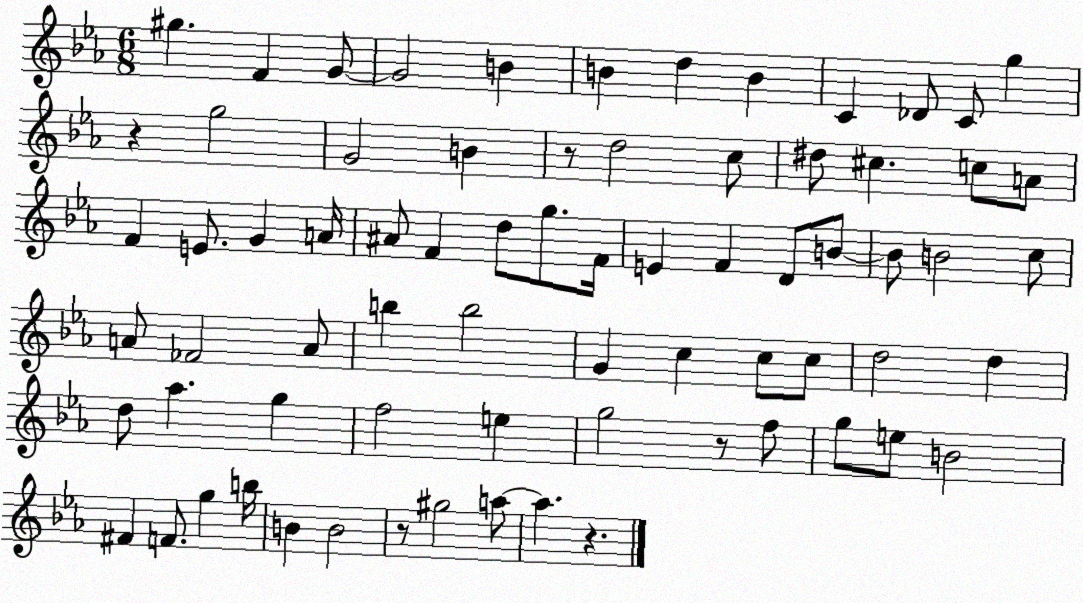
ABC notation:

X:1
T:
M:6/8
L:1/8
K:Eb
^g3 F2 =G- | G4 =B2 | =B2 d2 =B2 | C2 _D C g2 |
z2 g4 | G4 =B2 | z d4 c | ^d ^c3 =c =A |
F2 =E3/2 G2 =A/2 | ^A F2 d g3/2 F/2 | =E2 F2 D =B- | =B =B4 c |
=A _F4 =A | =b2 =b4 | G2 c2 c c | d4 d2 |
d a3 g2 | f4 =e2 | g4 z f | g =e =B4 |
^F2 =F3/2 g2 =b/2 | =B2 =B4 | z ^g4 =a- | =a3 z3 |]